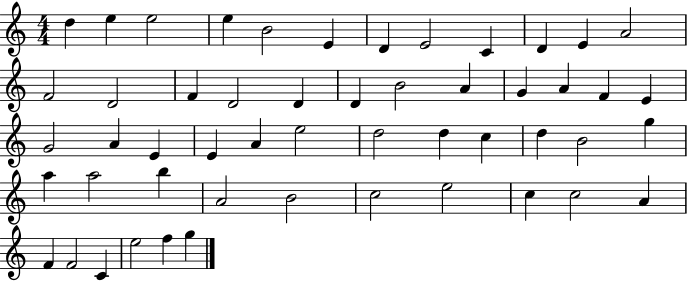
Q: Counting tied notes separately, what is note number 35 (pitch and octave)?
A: B4